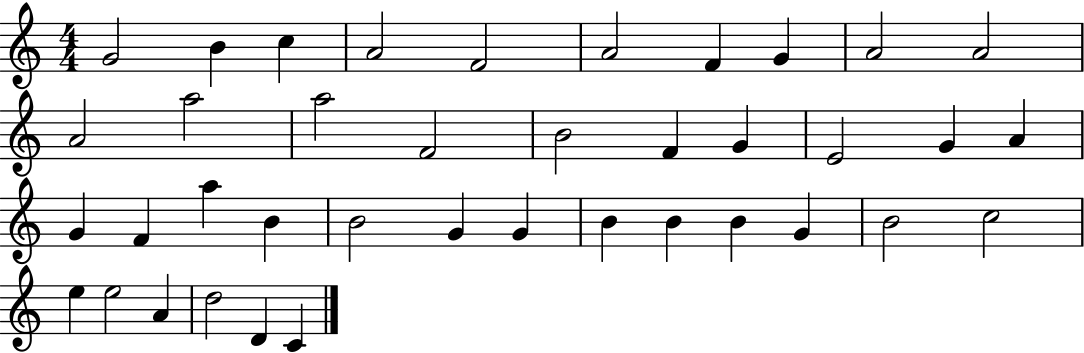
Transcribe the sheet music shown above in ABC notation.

X:1
T:
M:4/4
L:1/8
K:C
G4 B2 c2 | A4 F4 | A4 F2 G2 | A4 A4 |
A4 a4 | a4 F4 | B4 F2 G2 | E4 G2 A2 |
G2 F2 a2 B2 | B4 G2 G2 | B2 B2 B2 G2 | B4 c4 |
e2 e4 A2 | d4 D2 C2 |]